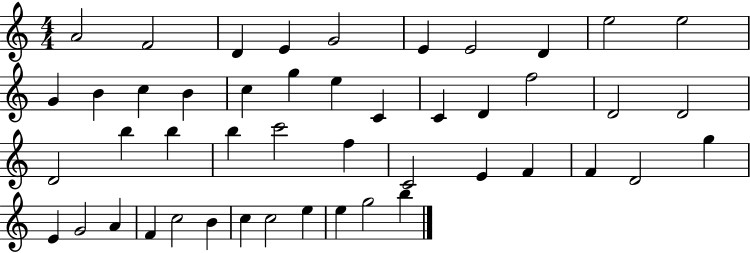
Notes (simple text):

A4/h F4/h D4/q E4/q G4/h E4/q E4/h D4/q E5/h E5/h G4/q B4/q C5/q B4/q C5/q G5/q E5/q C4/q C4/q D4/q F5/h D4/h D4/h D4/h B5/q B5/q B5/q C6/h F5/q C4/h E4/q F4/q F4/q D4/h G5/q E4/q G4/h A4/q F4/q C5/h B4/q C5/q C5/h E5/q E5/q G5/h B5/q